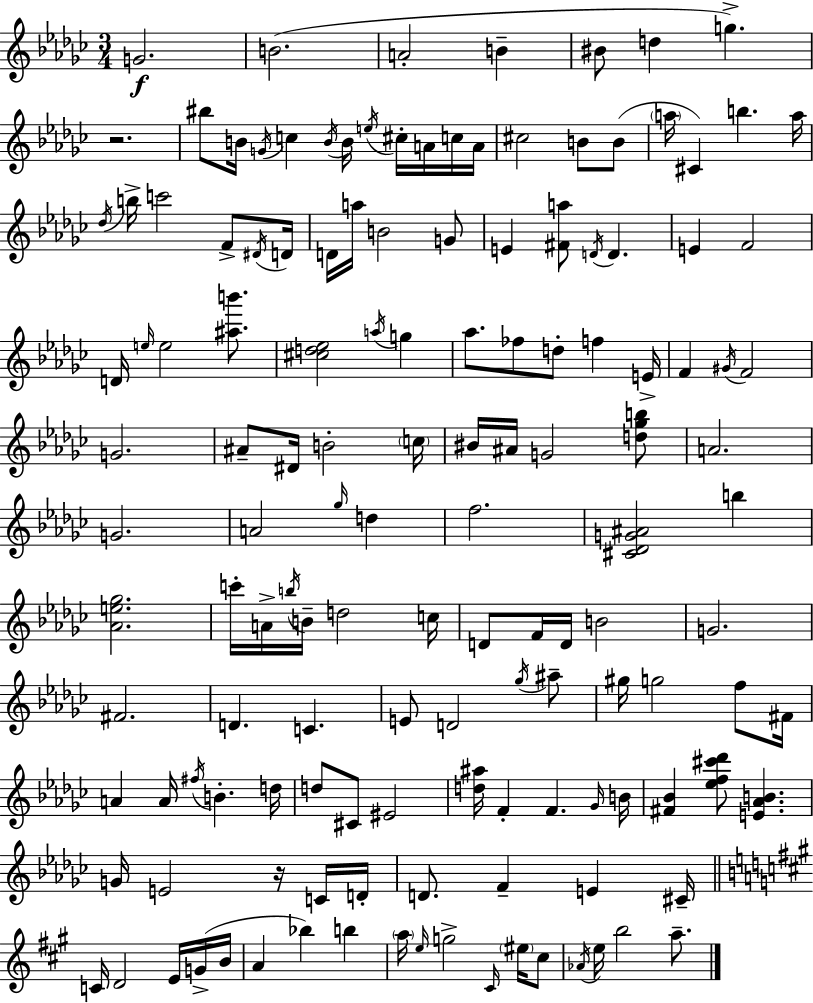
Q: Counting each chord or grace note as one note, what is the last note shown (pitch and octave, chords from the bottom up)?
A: A5